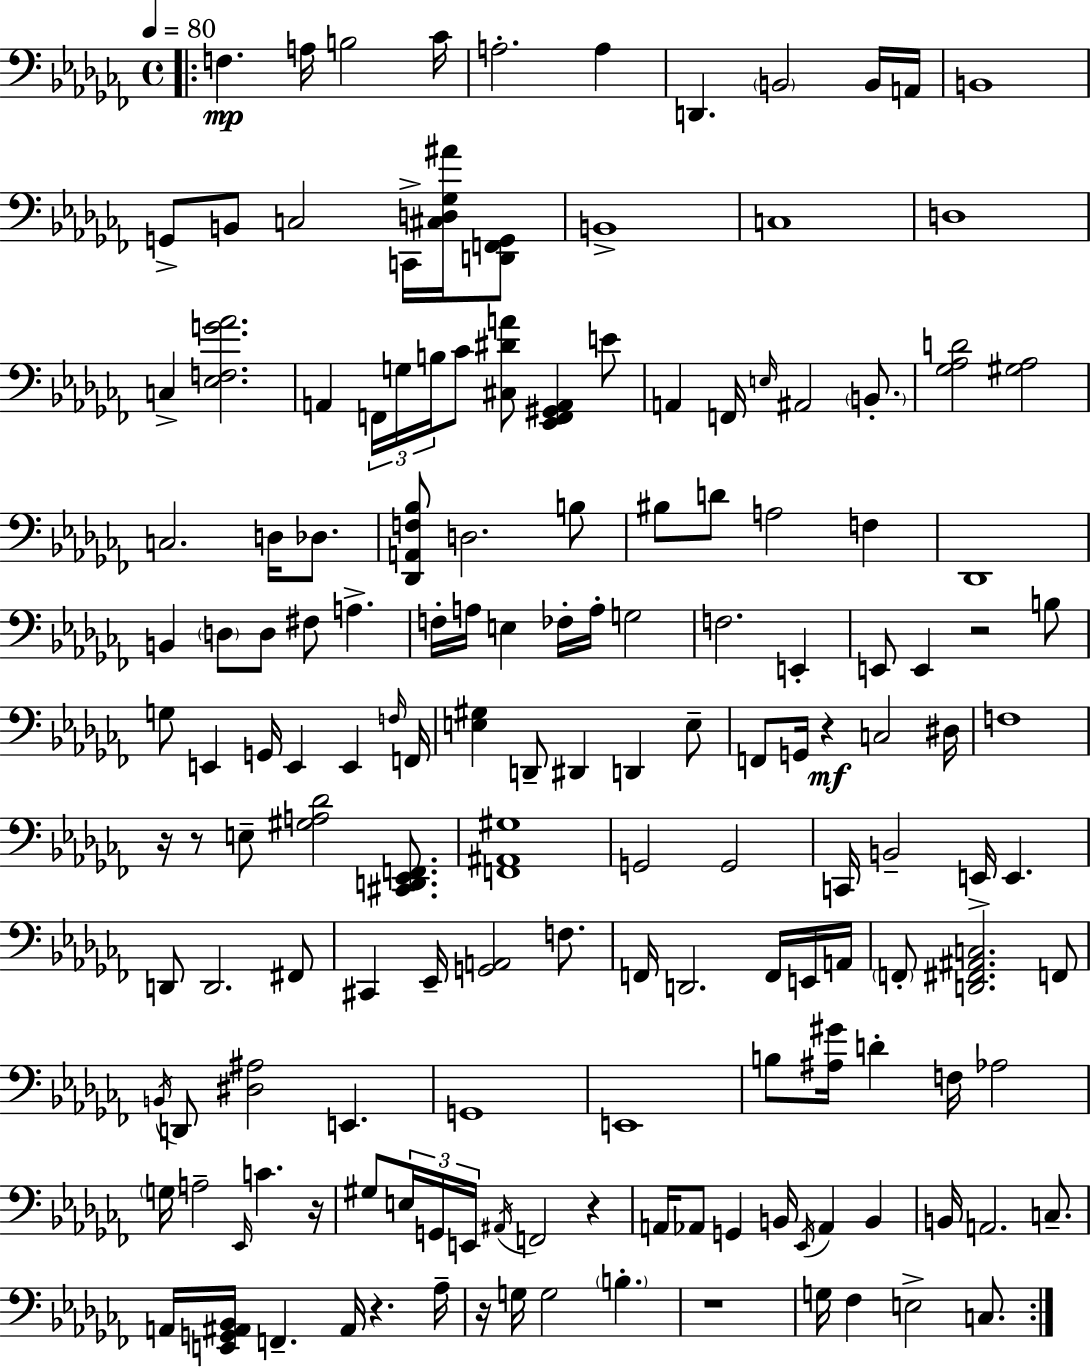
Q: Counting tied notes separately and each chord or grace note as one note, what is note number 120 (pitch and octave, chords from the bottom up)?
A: Eb2